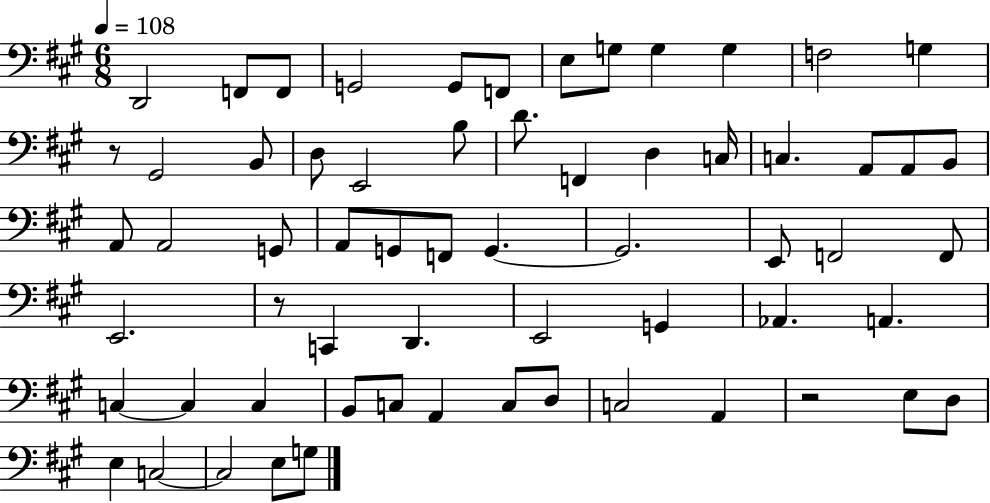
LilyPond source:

{
  \clef bass
  \numericTimeSignature
  \time 6/8
  \key a \major
  \tempo 4 = 108
  d,2 f,8 f,8 | g,2 g,8 f,8 | e8 g8 g4 g4 | f2 g4 | \break r8 gis,2 b,8 | d8 e,2 b8 | d'8. f,4 d4 c16 | c4. a,8 a,8 b,8 | \break a,8 a,2 g,8 | a,8 g,8 f,8 g,4.~ | g,2. | e,8 f,2 f,8 | \break e,2. | r8 c,4 d,4. | e,2 g,4 | aes,4. a,4. | \break c4~ c4 c4 | b,8 c8 a,4 c8 d8 | c2 a,4 | r2 e8 d8 | \break e4 c2~ | c2 e8 g8 | \bar "|."
}